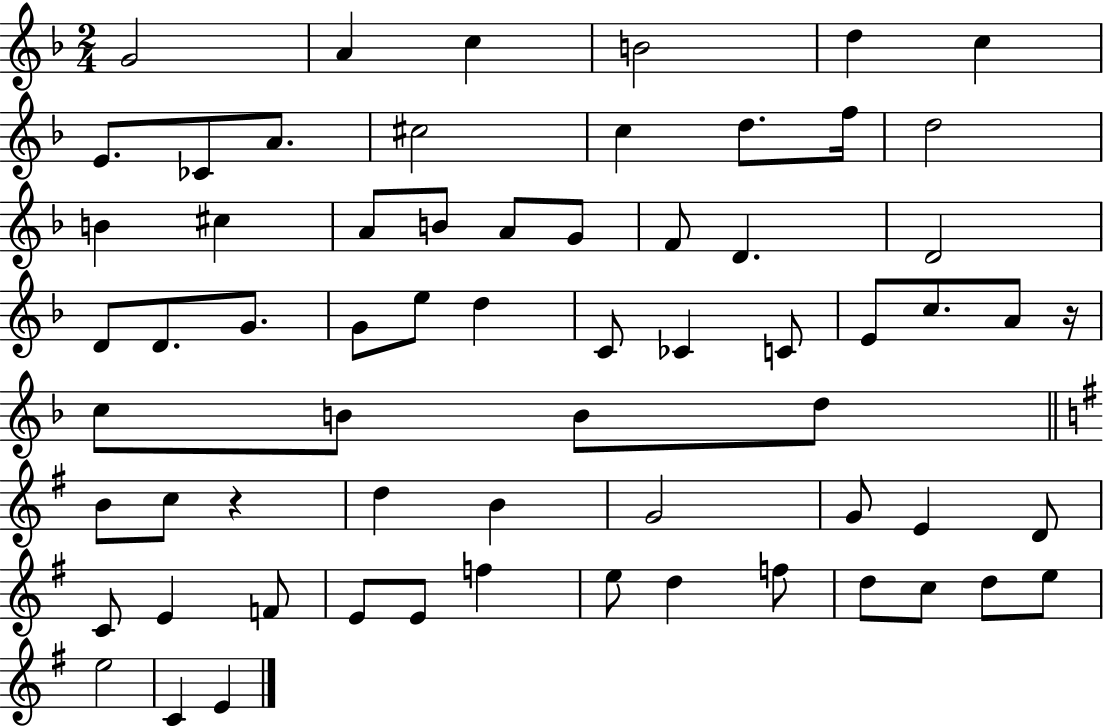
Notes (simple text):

G4/h A4/q C5/q B4/h D5/q C5/q E4/e. Cb4/e A4/e. C#5/h C5/q D5/e. F5/s D5/h B4/q C#5/q A4/e B4/e A4/e G4/e F4/e D4/q. D4/h D4/e D4/e. G4/e. G4/e E5/e D5/q C4/e Cb4/q C4/e E4/e C5/e. A4/e R/s C5/e B4/e B4/e D5/e B4/e C5/e R/q D5/q B4/q G4/h G4/e E4/q D4/e C4/e E4/q F4/e E4/e E4/e F5/q E5/e D5/q F5/e D5/e C5/e D5/e E5/e E5/h C4/q E4/q